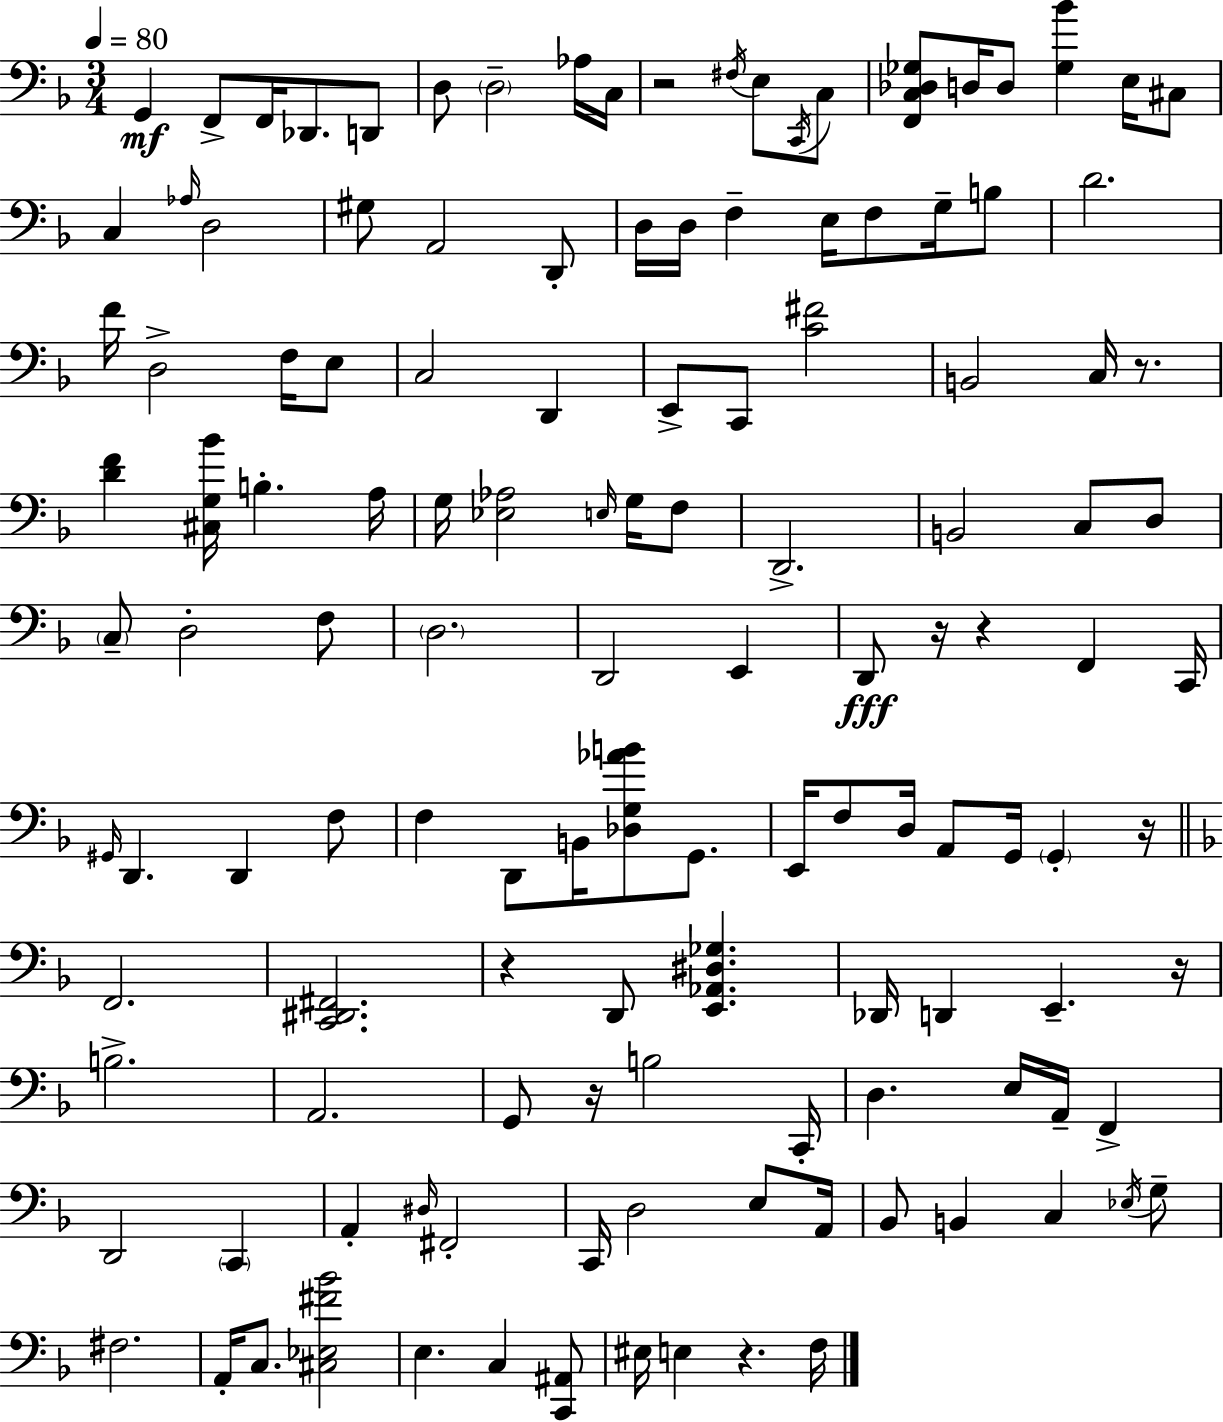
{
  \clef bass
  \numericTimeSignature
  \time 3/4
  \key d \minor
  \tempo 4 = 80
  g,4\mf f,8-> f,16 des,8. d,8 | d8 \parenthesize d2-- aes16 c16 | r2 \acciaccatura { fis16 } e8 \acciaccatura { c,16 } c8 | <f, c des ges>8 d16 d8 <ges bes'>4 e16 cis8 | \break c4 \grace { aes16 } d2 | gis8 a,2 d,8-. | d16 d16 f4-- e16 f8 g16-- b8 | d'2. | \break f'16 d2-> f16 e8 | c2 d,4 | e,8-> c,8 <c' fis'>2 | b,2 c16 r8. | \break <d' f'>4 <cis g bes'>16 b4.-. a16 | g16 <ees aes>2 \grace { e16 } g16 f8 | d,2.-> | b,2 c8 d8 | \break \parenthesize c8-- d2-. f8 | \parenthesize d2. | d,2 e,4 | d,8\fff r16 r4 f,4 c,16 | \break \grace { gis,16 } d,4. d,4 f8 | f4 d,8 b,16 <des g aes' b'>8 g,8. | e,16 f8 d16 a,8 g,16 \parenthesize g,4-. r16 | \bar "||" \break \key f \major f,2. | <c, dis, fis,>2. | r4 d,8 <e, aes, dis ges>4. | des,16 d,4 e,4.-- r16 | \break b2.-> | a,2. | g,8 r16 b2 c,16-. | d4. e16 a,16-- f,4-> | \break d,2 \parenthesize c,4 | a,4-. \grace { dis16 } fis,2-. | c,16 d2 e8 a,16 | bes,8 b,4 c4 \acciaccatura { ees16 } g8-- | \break fis2. | a,16-. c8. <cis ees fis' bes'>2 | e4. c4 <c, ais,>8 | eis16 e4 r4. f16 | \break \bar "|."
}